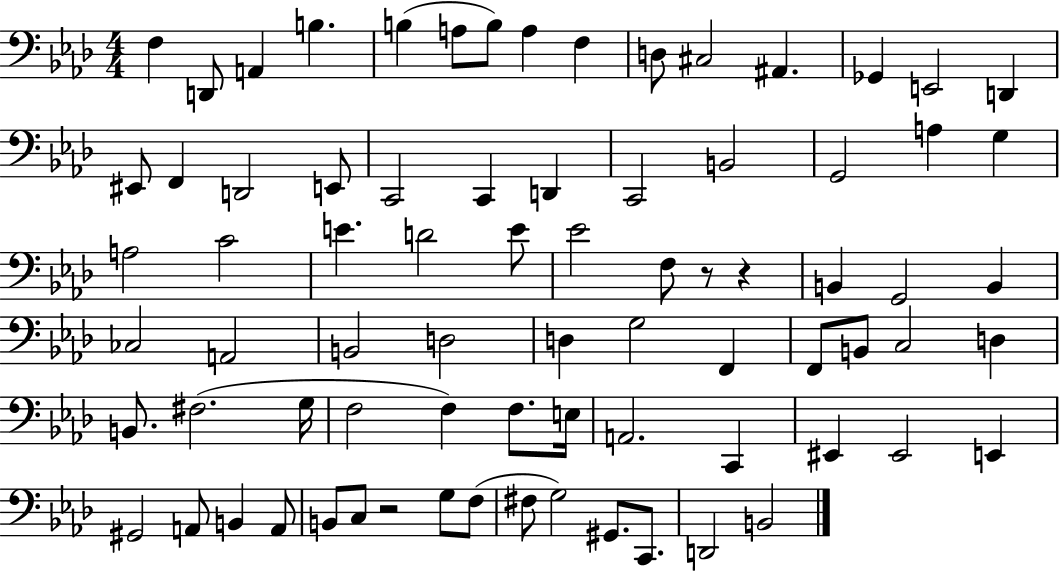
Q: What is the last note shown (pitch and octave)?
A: B2